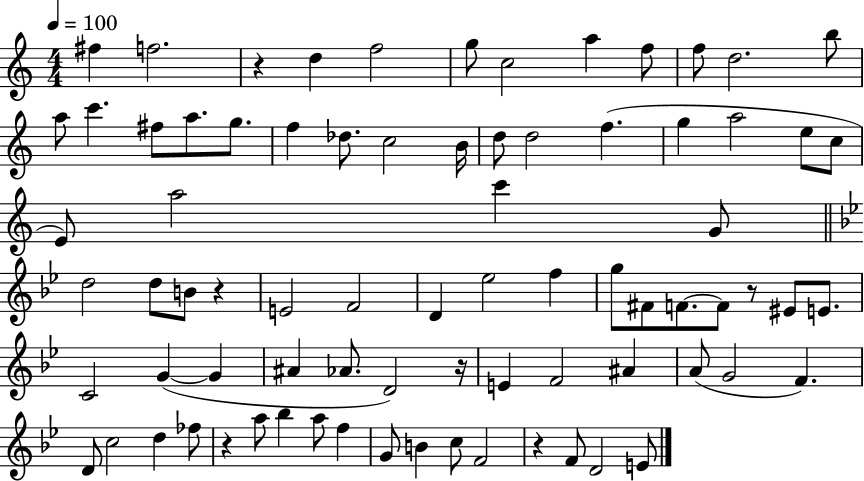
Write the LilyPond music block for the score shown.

{
  \clef treble
  \numericTimeSignature
  \time 4/4
  \key c \major
  \tempo 4 = 100
  fis''4 f''2. | r4 d''4 f''2 | g''8 c''2 a''4 f''8 | f''8 d''2. b''8 | \break a''8 c'''4. fis''8 a''8. g''8. | f''4 des''8. c''2 b'16 | d''8 d''2 f''4.( | g''4 a''2 e''8 c''8 | \break e'8) a''2 c'''4 g'8 | \bar "||" \break \key bes \major d''2 d''8 b'8 r4 | e'2 f'2 | d'4 ees''2 f''4 | g''8 fis'8 f'8.~ f'8 r8 eis'8 e'8. | \break c'2 g'4~( g'4 | ais'4 aes'8. d'2) r16 | e'4 f'2 ais'4 | a'8( g'2 f'4.) | \break d'8 c''2 d''4 fes''8 | r4 a''8 bes''4 a''8 f''4 | g'8 b'4 c''8 f'2 | r4 f'8 d'2 e'8 | \break \bar "|."
}